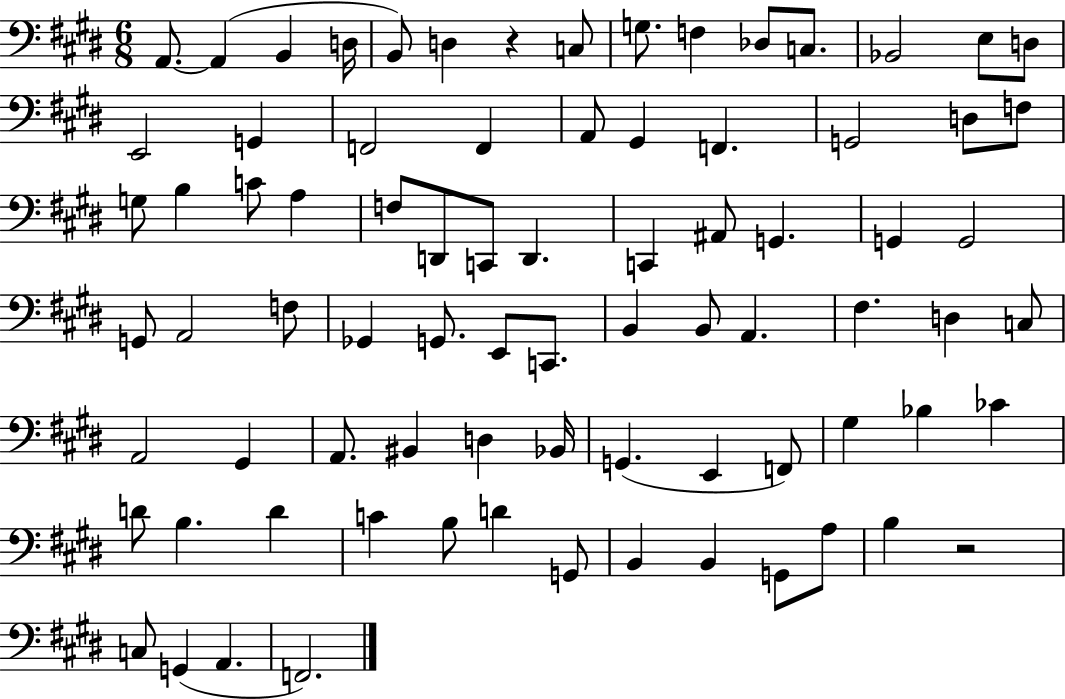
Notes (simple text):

A2/e. A2/q B2/q D3/s B2/e D3/q R/q C3/e G3/e. F3/q Db3/e C3/e. Bb2/h E3/e D3/e E2/h G2/q F2/h F2/q A2/e G#2/q F2/q. G2/h D3/e F3/e G3/e B3/q C4/e A3/q F3/e D2/e C2/e D2/q. C2/q A#2/e G2/q. G2/q G2/h G2/e A2/h F3/e Gb2/q G2/e. E2/e C2/e. B2/q B2/e A2/q. F#3/q. D3/q C3/e A2/h G#2/q A2/e. B#2/q D3/q Bb2/s G2/q. E2/q F2/e G#3/q Bb3/q Cb4/q D4/e B3/q. D4/q C4/q B3/e D4/q G2/e B2/q B2/q G2/e A3/e B3/q R/h C3/e G2/q A2/q. F2/h.